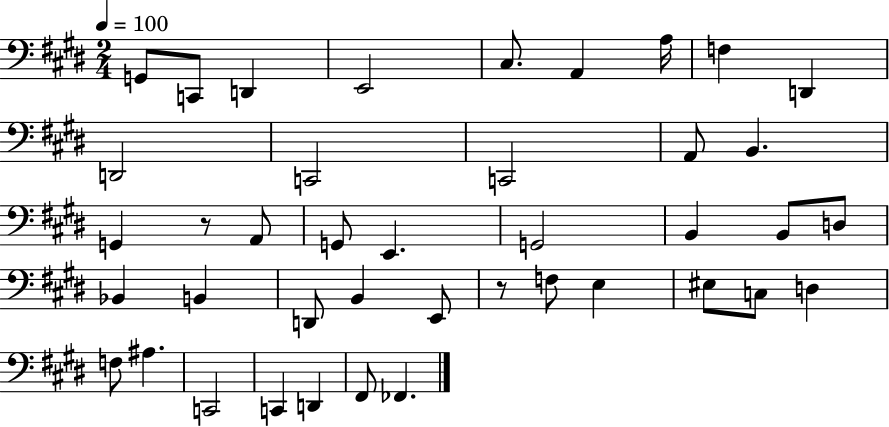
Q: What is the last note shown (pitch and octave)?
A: Fb2